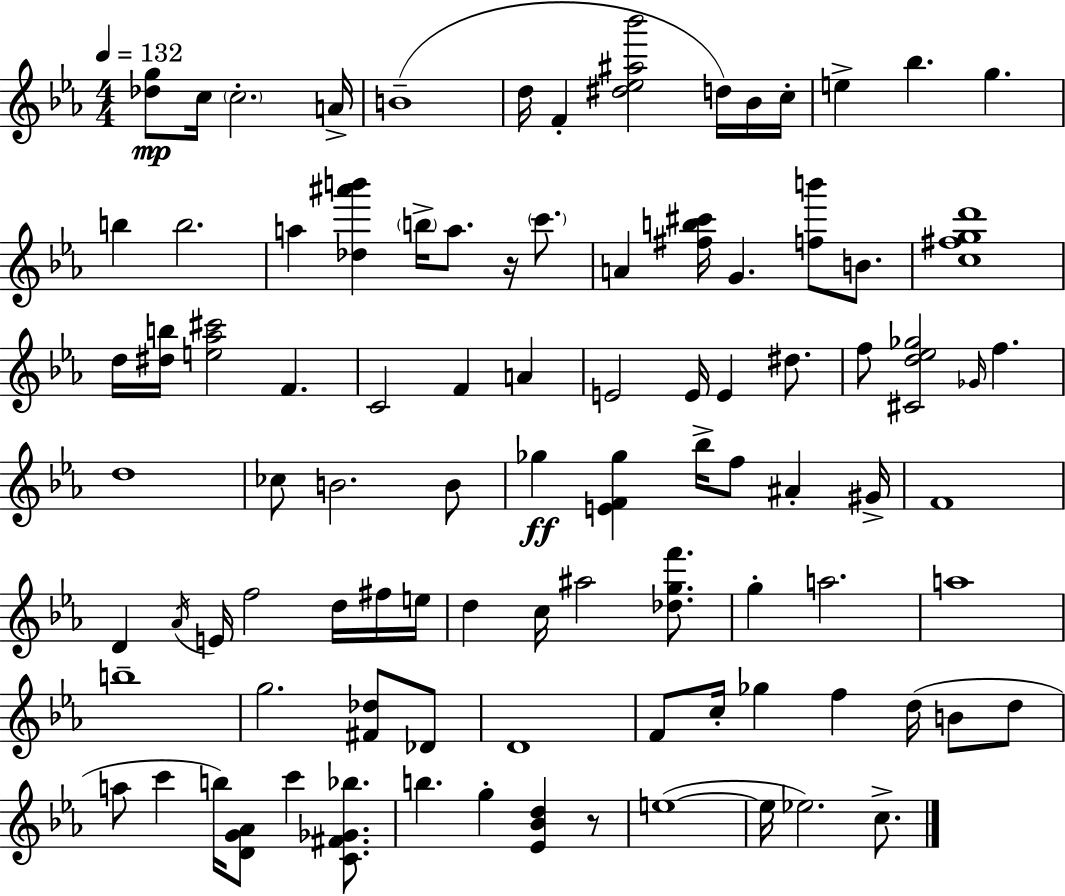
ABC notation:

X:1
T:
M:4/4
L:1/8
Q:1/4=132
K:Cm
!mp![_dg] c/2 .c6 !accent!=A/2 | (!tenuto!=B8 | d/2 .F2 [^de^ab']4 =d/2) B/2 .c/2 | !accent!=e2 b3 g3 |
=b2 =b6 | =a2 [_d^a'=b']2 !accent!=b/2 =a3/2 z/2 c'3/2 | =A2 [^f=b^c']/2 G3 [=f=b'] =B3/2 | [c^fgd']8 |
d/2 [^d=b]/2 [=ea^c']4 F3 | C4 F2 =A2 | =E4 =E/2 =E2 ^d3/2 | f [^Cde_g]4 {_G/2} f3 |
d8 | _c =B6 =B | !ff!_g2 [=EF_g]2 !accent!b/2 f .^A2 !accent!^G/2 | F8 |
D2 {/A/2} =E/2 f4 d/2 ^f/2 =e/2 | d2 c/2 ^a4 [_dgf']3/2 | .g2 =a6 | =a8 |
!tenuto!=b8 | g6 [^F_d] _D | D8 | F .c/2 _g2 f2 (d/2 =B d |
=a c'2 =b/2) [DG_A] c'2 [C^F_G_b]3/2 | =b3 .g2 [E_Bd]2 z | (=e8- | =e/2 _e6) !accent!c3/2 |]